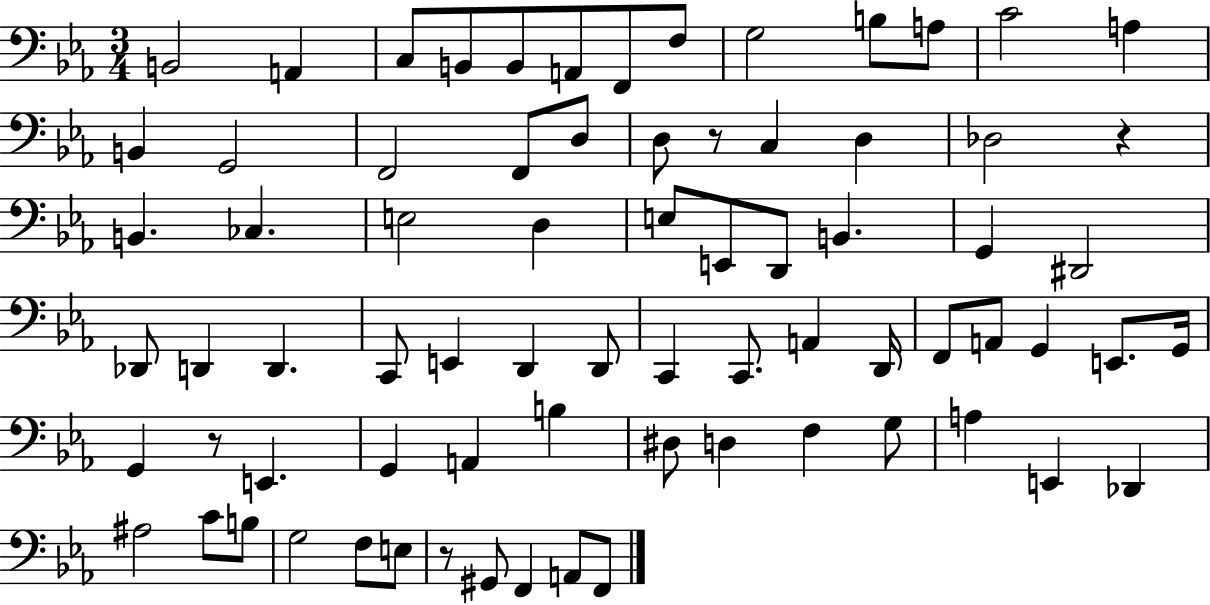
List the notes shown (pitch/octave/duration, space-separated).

B2/h A2/q C3/e B2/e B2/e A2/e F2/e F3/e G3/h B3/e A3/e C4/h A3/q B2/q G2/h F2/h F2/e D3/e D3/e R/e C3/q D3/q Db3/h R/q B2/q. Cb3/q. E3/h D3/q E3/e E2/e D2/e B2/q. G2/q D#2/h Db2/e D2/q D2/q. C2/e E2/q D2/q D2/e C2/q C2/e. A2/q D2/s F2/e A2/e G2/q E2/e. G2/s G2/q R/e E2/q. G2/q A2/q B3/q D#3/e D3/q F3/q G3/e A3/q E2/q Db2/q A#3/h C4/e B3/e G3/h F3/e E3/e R/e G#2/e F2/q A2/e F2/e